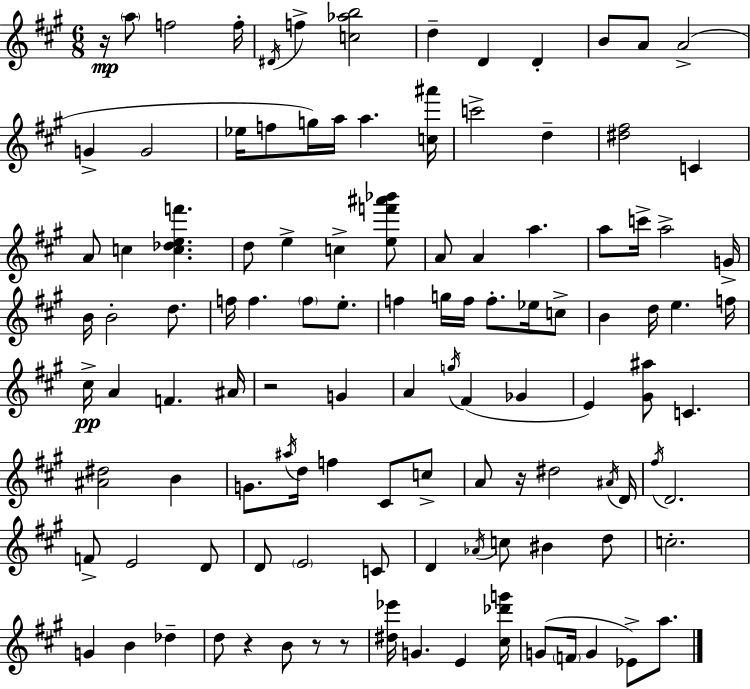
R/s A5/e F5/h F5/s {D#4/s} F5/q [C5,Ab5,B5]/h D5/q D4/q D4/q B4/e A4/e A4/h G4/q G4/h Eb5/s F5/e G5/s A5/s A5/q. [C5,A#6]/s C6/h D5/q [D#5,F#5]/h C4/q A4/e C5/q [C5,Db5,E5,F6]/q. D5/e E5/q C5/q [E5,F6,A#6,Bb6]/e A4/e A4/q A5/q. A5/e C6/s A5/h G4/s B4/s B4/h D5/e. F5/s F5/q. F5/e E5/e. F5/q G5/s F5/s F5/e. Eb5/s C5/e B4/q D5/s E5/q. F5/s C#5/s A4/q F4/q. A#4/s R/h G4/q A4/q {G5/s} F#4/q Gb4/q E4/q [G#4,A#5]/e C4/q. [A#4,D#5]/h B4/q G4/e. {A#5/s} D5/s F5/q C#4/e C5/e A4/e R/s D#5/h {A#4/s} D4/s {F#5/s} D4/h. F4/e E4/h D4/e D4/e E4/h C4/e D4/q {Ab4/s} C5/e B#4/q D5/e C5/h. G4/q B4/q Db5/q D5/e R/q B4/e R/e R/e [D#5,Eb6]/s G4/q. E4/q [C#5,Db6,G6]/s G4/e F4/s G4/q Eb4/e A5/e.